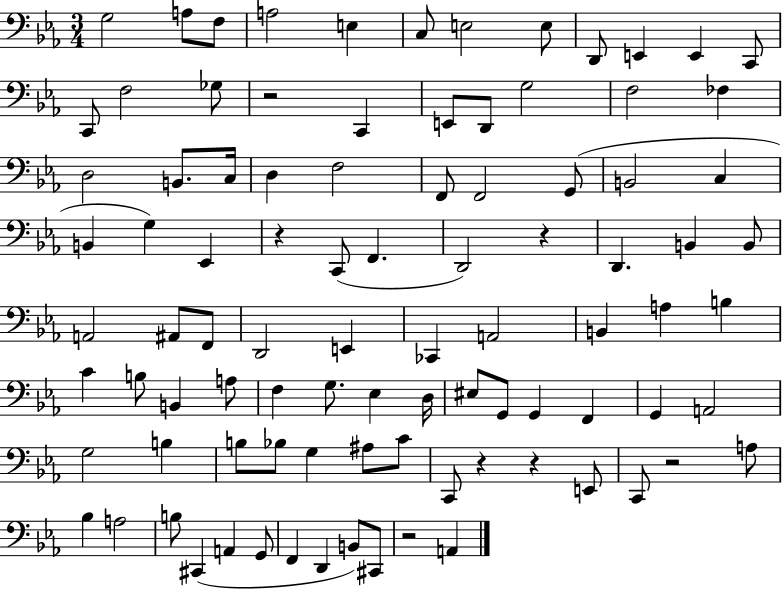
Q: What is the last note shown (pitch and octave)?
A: A2